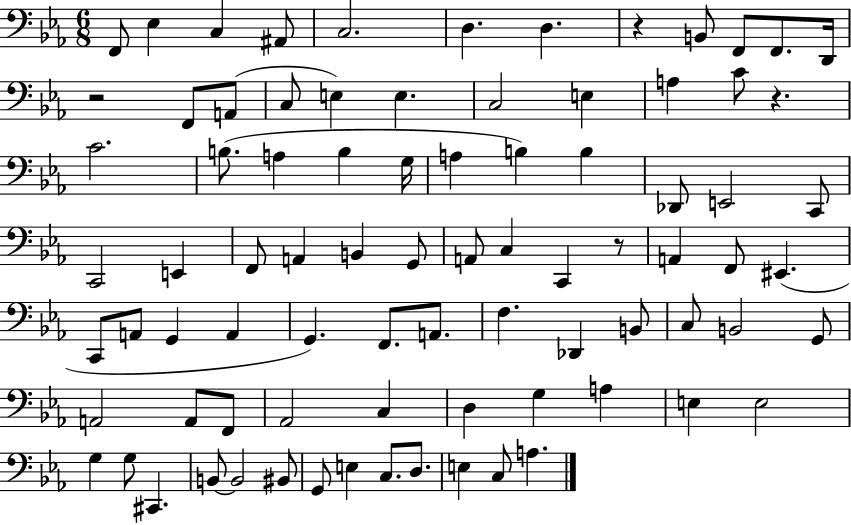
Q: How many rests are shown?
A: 4